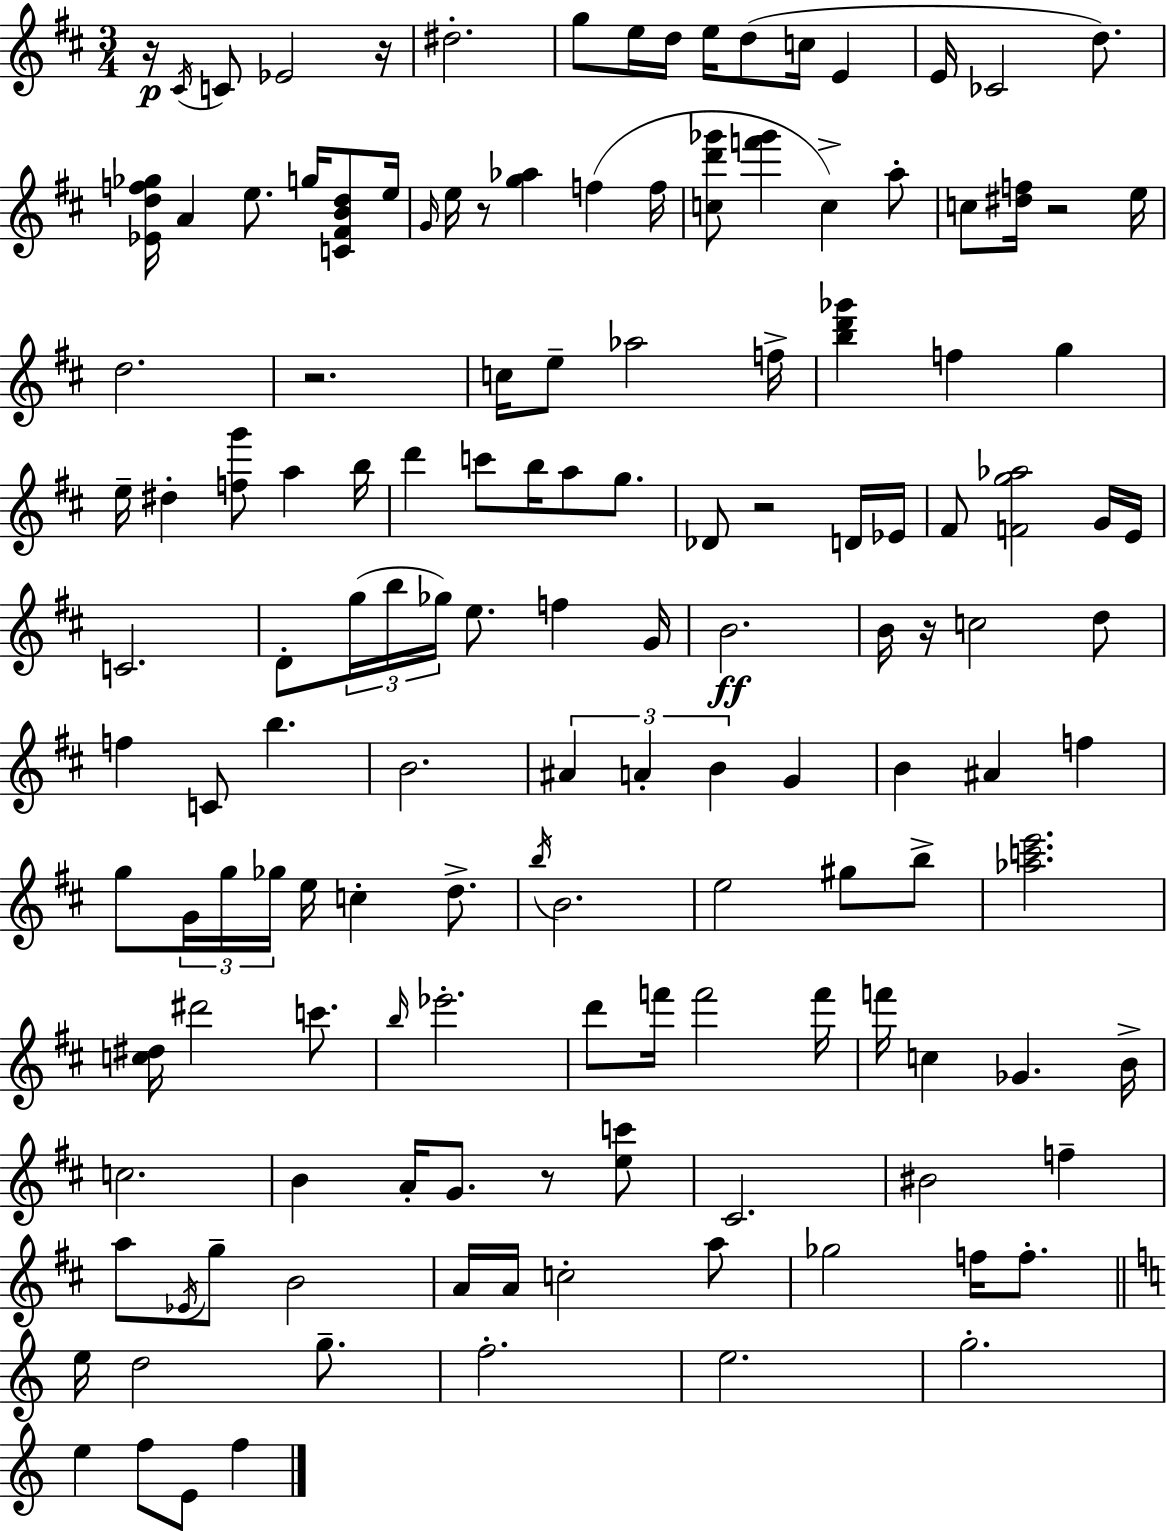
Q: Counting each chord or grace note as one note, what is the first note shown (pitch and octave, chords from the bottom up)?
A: C#4